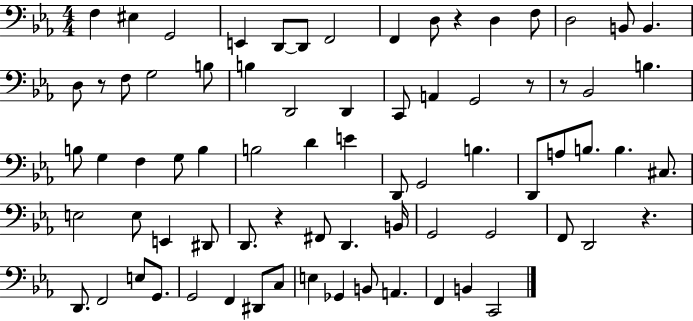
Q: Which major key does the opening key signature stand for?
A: Eb major